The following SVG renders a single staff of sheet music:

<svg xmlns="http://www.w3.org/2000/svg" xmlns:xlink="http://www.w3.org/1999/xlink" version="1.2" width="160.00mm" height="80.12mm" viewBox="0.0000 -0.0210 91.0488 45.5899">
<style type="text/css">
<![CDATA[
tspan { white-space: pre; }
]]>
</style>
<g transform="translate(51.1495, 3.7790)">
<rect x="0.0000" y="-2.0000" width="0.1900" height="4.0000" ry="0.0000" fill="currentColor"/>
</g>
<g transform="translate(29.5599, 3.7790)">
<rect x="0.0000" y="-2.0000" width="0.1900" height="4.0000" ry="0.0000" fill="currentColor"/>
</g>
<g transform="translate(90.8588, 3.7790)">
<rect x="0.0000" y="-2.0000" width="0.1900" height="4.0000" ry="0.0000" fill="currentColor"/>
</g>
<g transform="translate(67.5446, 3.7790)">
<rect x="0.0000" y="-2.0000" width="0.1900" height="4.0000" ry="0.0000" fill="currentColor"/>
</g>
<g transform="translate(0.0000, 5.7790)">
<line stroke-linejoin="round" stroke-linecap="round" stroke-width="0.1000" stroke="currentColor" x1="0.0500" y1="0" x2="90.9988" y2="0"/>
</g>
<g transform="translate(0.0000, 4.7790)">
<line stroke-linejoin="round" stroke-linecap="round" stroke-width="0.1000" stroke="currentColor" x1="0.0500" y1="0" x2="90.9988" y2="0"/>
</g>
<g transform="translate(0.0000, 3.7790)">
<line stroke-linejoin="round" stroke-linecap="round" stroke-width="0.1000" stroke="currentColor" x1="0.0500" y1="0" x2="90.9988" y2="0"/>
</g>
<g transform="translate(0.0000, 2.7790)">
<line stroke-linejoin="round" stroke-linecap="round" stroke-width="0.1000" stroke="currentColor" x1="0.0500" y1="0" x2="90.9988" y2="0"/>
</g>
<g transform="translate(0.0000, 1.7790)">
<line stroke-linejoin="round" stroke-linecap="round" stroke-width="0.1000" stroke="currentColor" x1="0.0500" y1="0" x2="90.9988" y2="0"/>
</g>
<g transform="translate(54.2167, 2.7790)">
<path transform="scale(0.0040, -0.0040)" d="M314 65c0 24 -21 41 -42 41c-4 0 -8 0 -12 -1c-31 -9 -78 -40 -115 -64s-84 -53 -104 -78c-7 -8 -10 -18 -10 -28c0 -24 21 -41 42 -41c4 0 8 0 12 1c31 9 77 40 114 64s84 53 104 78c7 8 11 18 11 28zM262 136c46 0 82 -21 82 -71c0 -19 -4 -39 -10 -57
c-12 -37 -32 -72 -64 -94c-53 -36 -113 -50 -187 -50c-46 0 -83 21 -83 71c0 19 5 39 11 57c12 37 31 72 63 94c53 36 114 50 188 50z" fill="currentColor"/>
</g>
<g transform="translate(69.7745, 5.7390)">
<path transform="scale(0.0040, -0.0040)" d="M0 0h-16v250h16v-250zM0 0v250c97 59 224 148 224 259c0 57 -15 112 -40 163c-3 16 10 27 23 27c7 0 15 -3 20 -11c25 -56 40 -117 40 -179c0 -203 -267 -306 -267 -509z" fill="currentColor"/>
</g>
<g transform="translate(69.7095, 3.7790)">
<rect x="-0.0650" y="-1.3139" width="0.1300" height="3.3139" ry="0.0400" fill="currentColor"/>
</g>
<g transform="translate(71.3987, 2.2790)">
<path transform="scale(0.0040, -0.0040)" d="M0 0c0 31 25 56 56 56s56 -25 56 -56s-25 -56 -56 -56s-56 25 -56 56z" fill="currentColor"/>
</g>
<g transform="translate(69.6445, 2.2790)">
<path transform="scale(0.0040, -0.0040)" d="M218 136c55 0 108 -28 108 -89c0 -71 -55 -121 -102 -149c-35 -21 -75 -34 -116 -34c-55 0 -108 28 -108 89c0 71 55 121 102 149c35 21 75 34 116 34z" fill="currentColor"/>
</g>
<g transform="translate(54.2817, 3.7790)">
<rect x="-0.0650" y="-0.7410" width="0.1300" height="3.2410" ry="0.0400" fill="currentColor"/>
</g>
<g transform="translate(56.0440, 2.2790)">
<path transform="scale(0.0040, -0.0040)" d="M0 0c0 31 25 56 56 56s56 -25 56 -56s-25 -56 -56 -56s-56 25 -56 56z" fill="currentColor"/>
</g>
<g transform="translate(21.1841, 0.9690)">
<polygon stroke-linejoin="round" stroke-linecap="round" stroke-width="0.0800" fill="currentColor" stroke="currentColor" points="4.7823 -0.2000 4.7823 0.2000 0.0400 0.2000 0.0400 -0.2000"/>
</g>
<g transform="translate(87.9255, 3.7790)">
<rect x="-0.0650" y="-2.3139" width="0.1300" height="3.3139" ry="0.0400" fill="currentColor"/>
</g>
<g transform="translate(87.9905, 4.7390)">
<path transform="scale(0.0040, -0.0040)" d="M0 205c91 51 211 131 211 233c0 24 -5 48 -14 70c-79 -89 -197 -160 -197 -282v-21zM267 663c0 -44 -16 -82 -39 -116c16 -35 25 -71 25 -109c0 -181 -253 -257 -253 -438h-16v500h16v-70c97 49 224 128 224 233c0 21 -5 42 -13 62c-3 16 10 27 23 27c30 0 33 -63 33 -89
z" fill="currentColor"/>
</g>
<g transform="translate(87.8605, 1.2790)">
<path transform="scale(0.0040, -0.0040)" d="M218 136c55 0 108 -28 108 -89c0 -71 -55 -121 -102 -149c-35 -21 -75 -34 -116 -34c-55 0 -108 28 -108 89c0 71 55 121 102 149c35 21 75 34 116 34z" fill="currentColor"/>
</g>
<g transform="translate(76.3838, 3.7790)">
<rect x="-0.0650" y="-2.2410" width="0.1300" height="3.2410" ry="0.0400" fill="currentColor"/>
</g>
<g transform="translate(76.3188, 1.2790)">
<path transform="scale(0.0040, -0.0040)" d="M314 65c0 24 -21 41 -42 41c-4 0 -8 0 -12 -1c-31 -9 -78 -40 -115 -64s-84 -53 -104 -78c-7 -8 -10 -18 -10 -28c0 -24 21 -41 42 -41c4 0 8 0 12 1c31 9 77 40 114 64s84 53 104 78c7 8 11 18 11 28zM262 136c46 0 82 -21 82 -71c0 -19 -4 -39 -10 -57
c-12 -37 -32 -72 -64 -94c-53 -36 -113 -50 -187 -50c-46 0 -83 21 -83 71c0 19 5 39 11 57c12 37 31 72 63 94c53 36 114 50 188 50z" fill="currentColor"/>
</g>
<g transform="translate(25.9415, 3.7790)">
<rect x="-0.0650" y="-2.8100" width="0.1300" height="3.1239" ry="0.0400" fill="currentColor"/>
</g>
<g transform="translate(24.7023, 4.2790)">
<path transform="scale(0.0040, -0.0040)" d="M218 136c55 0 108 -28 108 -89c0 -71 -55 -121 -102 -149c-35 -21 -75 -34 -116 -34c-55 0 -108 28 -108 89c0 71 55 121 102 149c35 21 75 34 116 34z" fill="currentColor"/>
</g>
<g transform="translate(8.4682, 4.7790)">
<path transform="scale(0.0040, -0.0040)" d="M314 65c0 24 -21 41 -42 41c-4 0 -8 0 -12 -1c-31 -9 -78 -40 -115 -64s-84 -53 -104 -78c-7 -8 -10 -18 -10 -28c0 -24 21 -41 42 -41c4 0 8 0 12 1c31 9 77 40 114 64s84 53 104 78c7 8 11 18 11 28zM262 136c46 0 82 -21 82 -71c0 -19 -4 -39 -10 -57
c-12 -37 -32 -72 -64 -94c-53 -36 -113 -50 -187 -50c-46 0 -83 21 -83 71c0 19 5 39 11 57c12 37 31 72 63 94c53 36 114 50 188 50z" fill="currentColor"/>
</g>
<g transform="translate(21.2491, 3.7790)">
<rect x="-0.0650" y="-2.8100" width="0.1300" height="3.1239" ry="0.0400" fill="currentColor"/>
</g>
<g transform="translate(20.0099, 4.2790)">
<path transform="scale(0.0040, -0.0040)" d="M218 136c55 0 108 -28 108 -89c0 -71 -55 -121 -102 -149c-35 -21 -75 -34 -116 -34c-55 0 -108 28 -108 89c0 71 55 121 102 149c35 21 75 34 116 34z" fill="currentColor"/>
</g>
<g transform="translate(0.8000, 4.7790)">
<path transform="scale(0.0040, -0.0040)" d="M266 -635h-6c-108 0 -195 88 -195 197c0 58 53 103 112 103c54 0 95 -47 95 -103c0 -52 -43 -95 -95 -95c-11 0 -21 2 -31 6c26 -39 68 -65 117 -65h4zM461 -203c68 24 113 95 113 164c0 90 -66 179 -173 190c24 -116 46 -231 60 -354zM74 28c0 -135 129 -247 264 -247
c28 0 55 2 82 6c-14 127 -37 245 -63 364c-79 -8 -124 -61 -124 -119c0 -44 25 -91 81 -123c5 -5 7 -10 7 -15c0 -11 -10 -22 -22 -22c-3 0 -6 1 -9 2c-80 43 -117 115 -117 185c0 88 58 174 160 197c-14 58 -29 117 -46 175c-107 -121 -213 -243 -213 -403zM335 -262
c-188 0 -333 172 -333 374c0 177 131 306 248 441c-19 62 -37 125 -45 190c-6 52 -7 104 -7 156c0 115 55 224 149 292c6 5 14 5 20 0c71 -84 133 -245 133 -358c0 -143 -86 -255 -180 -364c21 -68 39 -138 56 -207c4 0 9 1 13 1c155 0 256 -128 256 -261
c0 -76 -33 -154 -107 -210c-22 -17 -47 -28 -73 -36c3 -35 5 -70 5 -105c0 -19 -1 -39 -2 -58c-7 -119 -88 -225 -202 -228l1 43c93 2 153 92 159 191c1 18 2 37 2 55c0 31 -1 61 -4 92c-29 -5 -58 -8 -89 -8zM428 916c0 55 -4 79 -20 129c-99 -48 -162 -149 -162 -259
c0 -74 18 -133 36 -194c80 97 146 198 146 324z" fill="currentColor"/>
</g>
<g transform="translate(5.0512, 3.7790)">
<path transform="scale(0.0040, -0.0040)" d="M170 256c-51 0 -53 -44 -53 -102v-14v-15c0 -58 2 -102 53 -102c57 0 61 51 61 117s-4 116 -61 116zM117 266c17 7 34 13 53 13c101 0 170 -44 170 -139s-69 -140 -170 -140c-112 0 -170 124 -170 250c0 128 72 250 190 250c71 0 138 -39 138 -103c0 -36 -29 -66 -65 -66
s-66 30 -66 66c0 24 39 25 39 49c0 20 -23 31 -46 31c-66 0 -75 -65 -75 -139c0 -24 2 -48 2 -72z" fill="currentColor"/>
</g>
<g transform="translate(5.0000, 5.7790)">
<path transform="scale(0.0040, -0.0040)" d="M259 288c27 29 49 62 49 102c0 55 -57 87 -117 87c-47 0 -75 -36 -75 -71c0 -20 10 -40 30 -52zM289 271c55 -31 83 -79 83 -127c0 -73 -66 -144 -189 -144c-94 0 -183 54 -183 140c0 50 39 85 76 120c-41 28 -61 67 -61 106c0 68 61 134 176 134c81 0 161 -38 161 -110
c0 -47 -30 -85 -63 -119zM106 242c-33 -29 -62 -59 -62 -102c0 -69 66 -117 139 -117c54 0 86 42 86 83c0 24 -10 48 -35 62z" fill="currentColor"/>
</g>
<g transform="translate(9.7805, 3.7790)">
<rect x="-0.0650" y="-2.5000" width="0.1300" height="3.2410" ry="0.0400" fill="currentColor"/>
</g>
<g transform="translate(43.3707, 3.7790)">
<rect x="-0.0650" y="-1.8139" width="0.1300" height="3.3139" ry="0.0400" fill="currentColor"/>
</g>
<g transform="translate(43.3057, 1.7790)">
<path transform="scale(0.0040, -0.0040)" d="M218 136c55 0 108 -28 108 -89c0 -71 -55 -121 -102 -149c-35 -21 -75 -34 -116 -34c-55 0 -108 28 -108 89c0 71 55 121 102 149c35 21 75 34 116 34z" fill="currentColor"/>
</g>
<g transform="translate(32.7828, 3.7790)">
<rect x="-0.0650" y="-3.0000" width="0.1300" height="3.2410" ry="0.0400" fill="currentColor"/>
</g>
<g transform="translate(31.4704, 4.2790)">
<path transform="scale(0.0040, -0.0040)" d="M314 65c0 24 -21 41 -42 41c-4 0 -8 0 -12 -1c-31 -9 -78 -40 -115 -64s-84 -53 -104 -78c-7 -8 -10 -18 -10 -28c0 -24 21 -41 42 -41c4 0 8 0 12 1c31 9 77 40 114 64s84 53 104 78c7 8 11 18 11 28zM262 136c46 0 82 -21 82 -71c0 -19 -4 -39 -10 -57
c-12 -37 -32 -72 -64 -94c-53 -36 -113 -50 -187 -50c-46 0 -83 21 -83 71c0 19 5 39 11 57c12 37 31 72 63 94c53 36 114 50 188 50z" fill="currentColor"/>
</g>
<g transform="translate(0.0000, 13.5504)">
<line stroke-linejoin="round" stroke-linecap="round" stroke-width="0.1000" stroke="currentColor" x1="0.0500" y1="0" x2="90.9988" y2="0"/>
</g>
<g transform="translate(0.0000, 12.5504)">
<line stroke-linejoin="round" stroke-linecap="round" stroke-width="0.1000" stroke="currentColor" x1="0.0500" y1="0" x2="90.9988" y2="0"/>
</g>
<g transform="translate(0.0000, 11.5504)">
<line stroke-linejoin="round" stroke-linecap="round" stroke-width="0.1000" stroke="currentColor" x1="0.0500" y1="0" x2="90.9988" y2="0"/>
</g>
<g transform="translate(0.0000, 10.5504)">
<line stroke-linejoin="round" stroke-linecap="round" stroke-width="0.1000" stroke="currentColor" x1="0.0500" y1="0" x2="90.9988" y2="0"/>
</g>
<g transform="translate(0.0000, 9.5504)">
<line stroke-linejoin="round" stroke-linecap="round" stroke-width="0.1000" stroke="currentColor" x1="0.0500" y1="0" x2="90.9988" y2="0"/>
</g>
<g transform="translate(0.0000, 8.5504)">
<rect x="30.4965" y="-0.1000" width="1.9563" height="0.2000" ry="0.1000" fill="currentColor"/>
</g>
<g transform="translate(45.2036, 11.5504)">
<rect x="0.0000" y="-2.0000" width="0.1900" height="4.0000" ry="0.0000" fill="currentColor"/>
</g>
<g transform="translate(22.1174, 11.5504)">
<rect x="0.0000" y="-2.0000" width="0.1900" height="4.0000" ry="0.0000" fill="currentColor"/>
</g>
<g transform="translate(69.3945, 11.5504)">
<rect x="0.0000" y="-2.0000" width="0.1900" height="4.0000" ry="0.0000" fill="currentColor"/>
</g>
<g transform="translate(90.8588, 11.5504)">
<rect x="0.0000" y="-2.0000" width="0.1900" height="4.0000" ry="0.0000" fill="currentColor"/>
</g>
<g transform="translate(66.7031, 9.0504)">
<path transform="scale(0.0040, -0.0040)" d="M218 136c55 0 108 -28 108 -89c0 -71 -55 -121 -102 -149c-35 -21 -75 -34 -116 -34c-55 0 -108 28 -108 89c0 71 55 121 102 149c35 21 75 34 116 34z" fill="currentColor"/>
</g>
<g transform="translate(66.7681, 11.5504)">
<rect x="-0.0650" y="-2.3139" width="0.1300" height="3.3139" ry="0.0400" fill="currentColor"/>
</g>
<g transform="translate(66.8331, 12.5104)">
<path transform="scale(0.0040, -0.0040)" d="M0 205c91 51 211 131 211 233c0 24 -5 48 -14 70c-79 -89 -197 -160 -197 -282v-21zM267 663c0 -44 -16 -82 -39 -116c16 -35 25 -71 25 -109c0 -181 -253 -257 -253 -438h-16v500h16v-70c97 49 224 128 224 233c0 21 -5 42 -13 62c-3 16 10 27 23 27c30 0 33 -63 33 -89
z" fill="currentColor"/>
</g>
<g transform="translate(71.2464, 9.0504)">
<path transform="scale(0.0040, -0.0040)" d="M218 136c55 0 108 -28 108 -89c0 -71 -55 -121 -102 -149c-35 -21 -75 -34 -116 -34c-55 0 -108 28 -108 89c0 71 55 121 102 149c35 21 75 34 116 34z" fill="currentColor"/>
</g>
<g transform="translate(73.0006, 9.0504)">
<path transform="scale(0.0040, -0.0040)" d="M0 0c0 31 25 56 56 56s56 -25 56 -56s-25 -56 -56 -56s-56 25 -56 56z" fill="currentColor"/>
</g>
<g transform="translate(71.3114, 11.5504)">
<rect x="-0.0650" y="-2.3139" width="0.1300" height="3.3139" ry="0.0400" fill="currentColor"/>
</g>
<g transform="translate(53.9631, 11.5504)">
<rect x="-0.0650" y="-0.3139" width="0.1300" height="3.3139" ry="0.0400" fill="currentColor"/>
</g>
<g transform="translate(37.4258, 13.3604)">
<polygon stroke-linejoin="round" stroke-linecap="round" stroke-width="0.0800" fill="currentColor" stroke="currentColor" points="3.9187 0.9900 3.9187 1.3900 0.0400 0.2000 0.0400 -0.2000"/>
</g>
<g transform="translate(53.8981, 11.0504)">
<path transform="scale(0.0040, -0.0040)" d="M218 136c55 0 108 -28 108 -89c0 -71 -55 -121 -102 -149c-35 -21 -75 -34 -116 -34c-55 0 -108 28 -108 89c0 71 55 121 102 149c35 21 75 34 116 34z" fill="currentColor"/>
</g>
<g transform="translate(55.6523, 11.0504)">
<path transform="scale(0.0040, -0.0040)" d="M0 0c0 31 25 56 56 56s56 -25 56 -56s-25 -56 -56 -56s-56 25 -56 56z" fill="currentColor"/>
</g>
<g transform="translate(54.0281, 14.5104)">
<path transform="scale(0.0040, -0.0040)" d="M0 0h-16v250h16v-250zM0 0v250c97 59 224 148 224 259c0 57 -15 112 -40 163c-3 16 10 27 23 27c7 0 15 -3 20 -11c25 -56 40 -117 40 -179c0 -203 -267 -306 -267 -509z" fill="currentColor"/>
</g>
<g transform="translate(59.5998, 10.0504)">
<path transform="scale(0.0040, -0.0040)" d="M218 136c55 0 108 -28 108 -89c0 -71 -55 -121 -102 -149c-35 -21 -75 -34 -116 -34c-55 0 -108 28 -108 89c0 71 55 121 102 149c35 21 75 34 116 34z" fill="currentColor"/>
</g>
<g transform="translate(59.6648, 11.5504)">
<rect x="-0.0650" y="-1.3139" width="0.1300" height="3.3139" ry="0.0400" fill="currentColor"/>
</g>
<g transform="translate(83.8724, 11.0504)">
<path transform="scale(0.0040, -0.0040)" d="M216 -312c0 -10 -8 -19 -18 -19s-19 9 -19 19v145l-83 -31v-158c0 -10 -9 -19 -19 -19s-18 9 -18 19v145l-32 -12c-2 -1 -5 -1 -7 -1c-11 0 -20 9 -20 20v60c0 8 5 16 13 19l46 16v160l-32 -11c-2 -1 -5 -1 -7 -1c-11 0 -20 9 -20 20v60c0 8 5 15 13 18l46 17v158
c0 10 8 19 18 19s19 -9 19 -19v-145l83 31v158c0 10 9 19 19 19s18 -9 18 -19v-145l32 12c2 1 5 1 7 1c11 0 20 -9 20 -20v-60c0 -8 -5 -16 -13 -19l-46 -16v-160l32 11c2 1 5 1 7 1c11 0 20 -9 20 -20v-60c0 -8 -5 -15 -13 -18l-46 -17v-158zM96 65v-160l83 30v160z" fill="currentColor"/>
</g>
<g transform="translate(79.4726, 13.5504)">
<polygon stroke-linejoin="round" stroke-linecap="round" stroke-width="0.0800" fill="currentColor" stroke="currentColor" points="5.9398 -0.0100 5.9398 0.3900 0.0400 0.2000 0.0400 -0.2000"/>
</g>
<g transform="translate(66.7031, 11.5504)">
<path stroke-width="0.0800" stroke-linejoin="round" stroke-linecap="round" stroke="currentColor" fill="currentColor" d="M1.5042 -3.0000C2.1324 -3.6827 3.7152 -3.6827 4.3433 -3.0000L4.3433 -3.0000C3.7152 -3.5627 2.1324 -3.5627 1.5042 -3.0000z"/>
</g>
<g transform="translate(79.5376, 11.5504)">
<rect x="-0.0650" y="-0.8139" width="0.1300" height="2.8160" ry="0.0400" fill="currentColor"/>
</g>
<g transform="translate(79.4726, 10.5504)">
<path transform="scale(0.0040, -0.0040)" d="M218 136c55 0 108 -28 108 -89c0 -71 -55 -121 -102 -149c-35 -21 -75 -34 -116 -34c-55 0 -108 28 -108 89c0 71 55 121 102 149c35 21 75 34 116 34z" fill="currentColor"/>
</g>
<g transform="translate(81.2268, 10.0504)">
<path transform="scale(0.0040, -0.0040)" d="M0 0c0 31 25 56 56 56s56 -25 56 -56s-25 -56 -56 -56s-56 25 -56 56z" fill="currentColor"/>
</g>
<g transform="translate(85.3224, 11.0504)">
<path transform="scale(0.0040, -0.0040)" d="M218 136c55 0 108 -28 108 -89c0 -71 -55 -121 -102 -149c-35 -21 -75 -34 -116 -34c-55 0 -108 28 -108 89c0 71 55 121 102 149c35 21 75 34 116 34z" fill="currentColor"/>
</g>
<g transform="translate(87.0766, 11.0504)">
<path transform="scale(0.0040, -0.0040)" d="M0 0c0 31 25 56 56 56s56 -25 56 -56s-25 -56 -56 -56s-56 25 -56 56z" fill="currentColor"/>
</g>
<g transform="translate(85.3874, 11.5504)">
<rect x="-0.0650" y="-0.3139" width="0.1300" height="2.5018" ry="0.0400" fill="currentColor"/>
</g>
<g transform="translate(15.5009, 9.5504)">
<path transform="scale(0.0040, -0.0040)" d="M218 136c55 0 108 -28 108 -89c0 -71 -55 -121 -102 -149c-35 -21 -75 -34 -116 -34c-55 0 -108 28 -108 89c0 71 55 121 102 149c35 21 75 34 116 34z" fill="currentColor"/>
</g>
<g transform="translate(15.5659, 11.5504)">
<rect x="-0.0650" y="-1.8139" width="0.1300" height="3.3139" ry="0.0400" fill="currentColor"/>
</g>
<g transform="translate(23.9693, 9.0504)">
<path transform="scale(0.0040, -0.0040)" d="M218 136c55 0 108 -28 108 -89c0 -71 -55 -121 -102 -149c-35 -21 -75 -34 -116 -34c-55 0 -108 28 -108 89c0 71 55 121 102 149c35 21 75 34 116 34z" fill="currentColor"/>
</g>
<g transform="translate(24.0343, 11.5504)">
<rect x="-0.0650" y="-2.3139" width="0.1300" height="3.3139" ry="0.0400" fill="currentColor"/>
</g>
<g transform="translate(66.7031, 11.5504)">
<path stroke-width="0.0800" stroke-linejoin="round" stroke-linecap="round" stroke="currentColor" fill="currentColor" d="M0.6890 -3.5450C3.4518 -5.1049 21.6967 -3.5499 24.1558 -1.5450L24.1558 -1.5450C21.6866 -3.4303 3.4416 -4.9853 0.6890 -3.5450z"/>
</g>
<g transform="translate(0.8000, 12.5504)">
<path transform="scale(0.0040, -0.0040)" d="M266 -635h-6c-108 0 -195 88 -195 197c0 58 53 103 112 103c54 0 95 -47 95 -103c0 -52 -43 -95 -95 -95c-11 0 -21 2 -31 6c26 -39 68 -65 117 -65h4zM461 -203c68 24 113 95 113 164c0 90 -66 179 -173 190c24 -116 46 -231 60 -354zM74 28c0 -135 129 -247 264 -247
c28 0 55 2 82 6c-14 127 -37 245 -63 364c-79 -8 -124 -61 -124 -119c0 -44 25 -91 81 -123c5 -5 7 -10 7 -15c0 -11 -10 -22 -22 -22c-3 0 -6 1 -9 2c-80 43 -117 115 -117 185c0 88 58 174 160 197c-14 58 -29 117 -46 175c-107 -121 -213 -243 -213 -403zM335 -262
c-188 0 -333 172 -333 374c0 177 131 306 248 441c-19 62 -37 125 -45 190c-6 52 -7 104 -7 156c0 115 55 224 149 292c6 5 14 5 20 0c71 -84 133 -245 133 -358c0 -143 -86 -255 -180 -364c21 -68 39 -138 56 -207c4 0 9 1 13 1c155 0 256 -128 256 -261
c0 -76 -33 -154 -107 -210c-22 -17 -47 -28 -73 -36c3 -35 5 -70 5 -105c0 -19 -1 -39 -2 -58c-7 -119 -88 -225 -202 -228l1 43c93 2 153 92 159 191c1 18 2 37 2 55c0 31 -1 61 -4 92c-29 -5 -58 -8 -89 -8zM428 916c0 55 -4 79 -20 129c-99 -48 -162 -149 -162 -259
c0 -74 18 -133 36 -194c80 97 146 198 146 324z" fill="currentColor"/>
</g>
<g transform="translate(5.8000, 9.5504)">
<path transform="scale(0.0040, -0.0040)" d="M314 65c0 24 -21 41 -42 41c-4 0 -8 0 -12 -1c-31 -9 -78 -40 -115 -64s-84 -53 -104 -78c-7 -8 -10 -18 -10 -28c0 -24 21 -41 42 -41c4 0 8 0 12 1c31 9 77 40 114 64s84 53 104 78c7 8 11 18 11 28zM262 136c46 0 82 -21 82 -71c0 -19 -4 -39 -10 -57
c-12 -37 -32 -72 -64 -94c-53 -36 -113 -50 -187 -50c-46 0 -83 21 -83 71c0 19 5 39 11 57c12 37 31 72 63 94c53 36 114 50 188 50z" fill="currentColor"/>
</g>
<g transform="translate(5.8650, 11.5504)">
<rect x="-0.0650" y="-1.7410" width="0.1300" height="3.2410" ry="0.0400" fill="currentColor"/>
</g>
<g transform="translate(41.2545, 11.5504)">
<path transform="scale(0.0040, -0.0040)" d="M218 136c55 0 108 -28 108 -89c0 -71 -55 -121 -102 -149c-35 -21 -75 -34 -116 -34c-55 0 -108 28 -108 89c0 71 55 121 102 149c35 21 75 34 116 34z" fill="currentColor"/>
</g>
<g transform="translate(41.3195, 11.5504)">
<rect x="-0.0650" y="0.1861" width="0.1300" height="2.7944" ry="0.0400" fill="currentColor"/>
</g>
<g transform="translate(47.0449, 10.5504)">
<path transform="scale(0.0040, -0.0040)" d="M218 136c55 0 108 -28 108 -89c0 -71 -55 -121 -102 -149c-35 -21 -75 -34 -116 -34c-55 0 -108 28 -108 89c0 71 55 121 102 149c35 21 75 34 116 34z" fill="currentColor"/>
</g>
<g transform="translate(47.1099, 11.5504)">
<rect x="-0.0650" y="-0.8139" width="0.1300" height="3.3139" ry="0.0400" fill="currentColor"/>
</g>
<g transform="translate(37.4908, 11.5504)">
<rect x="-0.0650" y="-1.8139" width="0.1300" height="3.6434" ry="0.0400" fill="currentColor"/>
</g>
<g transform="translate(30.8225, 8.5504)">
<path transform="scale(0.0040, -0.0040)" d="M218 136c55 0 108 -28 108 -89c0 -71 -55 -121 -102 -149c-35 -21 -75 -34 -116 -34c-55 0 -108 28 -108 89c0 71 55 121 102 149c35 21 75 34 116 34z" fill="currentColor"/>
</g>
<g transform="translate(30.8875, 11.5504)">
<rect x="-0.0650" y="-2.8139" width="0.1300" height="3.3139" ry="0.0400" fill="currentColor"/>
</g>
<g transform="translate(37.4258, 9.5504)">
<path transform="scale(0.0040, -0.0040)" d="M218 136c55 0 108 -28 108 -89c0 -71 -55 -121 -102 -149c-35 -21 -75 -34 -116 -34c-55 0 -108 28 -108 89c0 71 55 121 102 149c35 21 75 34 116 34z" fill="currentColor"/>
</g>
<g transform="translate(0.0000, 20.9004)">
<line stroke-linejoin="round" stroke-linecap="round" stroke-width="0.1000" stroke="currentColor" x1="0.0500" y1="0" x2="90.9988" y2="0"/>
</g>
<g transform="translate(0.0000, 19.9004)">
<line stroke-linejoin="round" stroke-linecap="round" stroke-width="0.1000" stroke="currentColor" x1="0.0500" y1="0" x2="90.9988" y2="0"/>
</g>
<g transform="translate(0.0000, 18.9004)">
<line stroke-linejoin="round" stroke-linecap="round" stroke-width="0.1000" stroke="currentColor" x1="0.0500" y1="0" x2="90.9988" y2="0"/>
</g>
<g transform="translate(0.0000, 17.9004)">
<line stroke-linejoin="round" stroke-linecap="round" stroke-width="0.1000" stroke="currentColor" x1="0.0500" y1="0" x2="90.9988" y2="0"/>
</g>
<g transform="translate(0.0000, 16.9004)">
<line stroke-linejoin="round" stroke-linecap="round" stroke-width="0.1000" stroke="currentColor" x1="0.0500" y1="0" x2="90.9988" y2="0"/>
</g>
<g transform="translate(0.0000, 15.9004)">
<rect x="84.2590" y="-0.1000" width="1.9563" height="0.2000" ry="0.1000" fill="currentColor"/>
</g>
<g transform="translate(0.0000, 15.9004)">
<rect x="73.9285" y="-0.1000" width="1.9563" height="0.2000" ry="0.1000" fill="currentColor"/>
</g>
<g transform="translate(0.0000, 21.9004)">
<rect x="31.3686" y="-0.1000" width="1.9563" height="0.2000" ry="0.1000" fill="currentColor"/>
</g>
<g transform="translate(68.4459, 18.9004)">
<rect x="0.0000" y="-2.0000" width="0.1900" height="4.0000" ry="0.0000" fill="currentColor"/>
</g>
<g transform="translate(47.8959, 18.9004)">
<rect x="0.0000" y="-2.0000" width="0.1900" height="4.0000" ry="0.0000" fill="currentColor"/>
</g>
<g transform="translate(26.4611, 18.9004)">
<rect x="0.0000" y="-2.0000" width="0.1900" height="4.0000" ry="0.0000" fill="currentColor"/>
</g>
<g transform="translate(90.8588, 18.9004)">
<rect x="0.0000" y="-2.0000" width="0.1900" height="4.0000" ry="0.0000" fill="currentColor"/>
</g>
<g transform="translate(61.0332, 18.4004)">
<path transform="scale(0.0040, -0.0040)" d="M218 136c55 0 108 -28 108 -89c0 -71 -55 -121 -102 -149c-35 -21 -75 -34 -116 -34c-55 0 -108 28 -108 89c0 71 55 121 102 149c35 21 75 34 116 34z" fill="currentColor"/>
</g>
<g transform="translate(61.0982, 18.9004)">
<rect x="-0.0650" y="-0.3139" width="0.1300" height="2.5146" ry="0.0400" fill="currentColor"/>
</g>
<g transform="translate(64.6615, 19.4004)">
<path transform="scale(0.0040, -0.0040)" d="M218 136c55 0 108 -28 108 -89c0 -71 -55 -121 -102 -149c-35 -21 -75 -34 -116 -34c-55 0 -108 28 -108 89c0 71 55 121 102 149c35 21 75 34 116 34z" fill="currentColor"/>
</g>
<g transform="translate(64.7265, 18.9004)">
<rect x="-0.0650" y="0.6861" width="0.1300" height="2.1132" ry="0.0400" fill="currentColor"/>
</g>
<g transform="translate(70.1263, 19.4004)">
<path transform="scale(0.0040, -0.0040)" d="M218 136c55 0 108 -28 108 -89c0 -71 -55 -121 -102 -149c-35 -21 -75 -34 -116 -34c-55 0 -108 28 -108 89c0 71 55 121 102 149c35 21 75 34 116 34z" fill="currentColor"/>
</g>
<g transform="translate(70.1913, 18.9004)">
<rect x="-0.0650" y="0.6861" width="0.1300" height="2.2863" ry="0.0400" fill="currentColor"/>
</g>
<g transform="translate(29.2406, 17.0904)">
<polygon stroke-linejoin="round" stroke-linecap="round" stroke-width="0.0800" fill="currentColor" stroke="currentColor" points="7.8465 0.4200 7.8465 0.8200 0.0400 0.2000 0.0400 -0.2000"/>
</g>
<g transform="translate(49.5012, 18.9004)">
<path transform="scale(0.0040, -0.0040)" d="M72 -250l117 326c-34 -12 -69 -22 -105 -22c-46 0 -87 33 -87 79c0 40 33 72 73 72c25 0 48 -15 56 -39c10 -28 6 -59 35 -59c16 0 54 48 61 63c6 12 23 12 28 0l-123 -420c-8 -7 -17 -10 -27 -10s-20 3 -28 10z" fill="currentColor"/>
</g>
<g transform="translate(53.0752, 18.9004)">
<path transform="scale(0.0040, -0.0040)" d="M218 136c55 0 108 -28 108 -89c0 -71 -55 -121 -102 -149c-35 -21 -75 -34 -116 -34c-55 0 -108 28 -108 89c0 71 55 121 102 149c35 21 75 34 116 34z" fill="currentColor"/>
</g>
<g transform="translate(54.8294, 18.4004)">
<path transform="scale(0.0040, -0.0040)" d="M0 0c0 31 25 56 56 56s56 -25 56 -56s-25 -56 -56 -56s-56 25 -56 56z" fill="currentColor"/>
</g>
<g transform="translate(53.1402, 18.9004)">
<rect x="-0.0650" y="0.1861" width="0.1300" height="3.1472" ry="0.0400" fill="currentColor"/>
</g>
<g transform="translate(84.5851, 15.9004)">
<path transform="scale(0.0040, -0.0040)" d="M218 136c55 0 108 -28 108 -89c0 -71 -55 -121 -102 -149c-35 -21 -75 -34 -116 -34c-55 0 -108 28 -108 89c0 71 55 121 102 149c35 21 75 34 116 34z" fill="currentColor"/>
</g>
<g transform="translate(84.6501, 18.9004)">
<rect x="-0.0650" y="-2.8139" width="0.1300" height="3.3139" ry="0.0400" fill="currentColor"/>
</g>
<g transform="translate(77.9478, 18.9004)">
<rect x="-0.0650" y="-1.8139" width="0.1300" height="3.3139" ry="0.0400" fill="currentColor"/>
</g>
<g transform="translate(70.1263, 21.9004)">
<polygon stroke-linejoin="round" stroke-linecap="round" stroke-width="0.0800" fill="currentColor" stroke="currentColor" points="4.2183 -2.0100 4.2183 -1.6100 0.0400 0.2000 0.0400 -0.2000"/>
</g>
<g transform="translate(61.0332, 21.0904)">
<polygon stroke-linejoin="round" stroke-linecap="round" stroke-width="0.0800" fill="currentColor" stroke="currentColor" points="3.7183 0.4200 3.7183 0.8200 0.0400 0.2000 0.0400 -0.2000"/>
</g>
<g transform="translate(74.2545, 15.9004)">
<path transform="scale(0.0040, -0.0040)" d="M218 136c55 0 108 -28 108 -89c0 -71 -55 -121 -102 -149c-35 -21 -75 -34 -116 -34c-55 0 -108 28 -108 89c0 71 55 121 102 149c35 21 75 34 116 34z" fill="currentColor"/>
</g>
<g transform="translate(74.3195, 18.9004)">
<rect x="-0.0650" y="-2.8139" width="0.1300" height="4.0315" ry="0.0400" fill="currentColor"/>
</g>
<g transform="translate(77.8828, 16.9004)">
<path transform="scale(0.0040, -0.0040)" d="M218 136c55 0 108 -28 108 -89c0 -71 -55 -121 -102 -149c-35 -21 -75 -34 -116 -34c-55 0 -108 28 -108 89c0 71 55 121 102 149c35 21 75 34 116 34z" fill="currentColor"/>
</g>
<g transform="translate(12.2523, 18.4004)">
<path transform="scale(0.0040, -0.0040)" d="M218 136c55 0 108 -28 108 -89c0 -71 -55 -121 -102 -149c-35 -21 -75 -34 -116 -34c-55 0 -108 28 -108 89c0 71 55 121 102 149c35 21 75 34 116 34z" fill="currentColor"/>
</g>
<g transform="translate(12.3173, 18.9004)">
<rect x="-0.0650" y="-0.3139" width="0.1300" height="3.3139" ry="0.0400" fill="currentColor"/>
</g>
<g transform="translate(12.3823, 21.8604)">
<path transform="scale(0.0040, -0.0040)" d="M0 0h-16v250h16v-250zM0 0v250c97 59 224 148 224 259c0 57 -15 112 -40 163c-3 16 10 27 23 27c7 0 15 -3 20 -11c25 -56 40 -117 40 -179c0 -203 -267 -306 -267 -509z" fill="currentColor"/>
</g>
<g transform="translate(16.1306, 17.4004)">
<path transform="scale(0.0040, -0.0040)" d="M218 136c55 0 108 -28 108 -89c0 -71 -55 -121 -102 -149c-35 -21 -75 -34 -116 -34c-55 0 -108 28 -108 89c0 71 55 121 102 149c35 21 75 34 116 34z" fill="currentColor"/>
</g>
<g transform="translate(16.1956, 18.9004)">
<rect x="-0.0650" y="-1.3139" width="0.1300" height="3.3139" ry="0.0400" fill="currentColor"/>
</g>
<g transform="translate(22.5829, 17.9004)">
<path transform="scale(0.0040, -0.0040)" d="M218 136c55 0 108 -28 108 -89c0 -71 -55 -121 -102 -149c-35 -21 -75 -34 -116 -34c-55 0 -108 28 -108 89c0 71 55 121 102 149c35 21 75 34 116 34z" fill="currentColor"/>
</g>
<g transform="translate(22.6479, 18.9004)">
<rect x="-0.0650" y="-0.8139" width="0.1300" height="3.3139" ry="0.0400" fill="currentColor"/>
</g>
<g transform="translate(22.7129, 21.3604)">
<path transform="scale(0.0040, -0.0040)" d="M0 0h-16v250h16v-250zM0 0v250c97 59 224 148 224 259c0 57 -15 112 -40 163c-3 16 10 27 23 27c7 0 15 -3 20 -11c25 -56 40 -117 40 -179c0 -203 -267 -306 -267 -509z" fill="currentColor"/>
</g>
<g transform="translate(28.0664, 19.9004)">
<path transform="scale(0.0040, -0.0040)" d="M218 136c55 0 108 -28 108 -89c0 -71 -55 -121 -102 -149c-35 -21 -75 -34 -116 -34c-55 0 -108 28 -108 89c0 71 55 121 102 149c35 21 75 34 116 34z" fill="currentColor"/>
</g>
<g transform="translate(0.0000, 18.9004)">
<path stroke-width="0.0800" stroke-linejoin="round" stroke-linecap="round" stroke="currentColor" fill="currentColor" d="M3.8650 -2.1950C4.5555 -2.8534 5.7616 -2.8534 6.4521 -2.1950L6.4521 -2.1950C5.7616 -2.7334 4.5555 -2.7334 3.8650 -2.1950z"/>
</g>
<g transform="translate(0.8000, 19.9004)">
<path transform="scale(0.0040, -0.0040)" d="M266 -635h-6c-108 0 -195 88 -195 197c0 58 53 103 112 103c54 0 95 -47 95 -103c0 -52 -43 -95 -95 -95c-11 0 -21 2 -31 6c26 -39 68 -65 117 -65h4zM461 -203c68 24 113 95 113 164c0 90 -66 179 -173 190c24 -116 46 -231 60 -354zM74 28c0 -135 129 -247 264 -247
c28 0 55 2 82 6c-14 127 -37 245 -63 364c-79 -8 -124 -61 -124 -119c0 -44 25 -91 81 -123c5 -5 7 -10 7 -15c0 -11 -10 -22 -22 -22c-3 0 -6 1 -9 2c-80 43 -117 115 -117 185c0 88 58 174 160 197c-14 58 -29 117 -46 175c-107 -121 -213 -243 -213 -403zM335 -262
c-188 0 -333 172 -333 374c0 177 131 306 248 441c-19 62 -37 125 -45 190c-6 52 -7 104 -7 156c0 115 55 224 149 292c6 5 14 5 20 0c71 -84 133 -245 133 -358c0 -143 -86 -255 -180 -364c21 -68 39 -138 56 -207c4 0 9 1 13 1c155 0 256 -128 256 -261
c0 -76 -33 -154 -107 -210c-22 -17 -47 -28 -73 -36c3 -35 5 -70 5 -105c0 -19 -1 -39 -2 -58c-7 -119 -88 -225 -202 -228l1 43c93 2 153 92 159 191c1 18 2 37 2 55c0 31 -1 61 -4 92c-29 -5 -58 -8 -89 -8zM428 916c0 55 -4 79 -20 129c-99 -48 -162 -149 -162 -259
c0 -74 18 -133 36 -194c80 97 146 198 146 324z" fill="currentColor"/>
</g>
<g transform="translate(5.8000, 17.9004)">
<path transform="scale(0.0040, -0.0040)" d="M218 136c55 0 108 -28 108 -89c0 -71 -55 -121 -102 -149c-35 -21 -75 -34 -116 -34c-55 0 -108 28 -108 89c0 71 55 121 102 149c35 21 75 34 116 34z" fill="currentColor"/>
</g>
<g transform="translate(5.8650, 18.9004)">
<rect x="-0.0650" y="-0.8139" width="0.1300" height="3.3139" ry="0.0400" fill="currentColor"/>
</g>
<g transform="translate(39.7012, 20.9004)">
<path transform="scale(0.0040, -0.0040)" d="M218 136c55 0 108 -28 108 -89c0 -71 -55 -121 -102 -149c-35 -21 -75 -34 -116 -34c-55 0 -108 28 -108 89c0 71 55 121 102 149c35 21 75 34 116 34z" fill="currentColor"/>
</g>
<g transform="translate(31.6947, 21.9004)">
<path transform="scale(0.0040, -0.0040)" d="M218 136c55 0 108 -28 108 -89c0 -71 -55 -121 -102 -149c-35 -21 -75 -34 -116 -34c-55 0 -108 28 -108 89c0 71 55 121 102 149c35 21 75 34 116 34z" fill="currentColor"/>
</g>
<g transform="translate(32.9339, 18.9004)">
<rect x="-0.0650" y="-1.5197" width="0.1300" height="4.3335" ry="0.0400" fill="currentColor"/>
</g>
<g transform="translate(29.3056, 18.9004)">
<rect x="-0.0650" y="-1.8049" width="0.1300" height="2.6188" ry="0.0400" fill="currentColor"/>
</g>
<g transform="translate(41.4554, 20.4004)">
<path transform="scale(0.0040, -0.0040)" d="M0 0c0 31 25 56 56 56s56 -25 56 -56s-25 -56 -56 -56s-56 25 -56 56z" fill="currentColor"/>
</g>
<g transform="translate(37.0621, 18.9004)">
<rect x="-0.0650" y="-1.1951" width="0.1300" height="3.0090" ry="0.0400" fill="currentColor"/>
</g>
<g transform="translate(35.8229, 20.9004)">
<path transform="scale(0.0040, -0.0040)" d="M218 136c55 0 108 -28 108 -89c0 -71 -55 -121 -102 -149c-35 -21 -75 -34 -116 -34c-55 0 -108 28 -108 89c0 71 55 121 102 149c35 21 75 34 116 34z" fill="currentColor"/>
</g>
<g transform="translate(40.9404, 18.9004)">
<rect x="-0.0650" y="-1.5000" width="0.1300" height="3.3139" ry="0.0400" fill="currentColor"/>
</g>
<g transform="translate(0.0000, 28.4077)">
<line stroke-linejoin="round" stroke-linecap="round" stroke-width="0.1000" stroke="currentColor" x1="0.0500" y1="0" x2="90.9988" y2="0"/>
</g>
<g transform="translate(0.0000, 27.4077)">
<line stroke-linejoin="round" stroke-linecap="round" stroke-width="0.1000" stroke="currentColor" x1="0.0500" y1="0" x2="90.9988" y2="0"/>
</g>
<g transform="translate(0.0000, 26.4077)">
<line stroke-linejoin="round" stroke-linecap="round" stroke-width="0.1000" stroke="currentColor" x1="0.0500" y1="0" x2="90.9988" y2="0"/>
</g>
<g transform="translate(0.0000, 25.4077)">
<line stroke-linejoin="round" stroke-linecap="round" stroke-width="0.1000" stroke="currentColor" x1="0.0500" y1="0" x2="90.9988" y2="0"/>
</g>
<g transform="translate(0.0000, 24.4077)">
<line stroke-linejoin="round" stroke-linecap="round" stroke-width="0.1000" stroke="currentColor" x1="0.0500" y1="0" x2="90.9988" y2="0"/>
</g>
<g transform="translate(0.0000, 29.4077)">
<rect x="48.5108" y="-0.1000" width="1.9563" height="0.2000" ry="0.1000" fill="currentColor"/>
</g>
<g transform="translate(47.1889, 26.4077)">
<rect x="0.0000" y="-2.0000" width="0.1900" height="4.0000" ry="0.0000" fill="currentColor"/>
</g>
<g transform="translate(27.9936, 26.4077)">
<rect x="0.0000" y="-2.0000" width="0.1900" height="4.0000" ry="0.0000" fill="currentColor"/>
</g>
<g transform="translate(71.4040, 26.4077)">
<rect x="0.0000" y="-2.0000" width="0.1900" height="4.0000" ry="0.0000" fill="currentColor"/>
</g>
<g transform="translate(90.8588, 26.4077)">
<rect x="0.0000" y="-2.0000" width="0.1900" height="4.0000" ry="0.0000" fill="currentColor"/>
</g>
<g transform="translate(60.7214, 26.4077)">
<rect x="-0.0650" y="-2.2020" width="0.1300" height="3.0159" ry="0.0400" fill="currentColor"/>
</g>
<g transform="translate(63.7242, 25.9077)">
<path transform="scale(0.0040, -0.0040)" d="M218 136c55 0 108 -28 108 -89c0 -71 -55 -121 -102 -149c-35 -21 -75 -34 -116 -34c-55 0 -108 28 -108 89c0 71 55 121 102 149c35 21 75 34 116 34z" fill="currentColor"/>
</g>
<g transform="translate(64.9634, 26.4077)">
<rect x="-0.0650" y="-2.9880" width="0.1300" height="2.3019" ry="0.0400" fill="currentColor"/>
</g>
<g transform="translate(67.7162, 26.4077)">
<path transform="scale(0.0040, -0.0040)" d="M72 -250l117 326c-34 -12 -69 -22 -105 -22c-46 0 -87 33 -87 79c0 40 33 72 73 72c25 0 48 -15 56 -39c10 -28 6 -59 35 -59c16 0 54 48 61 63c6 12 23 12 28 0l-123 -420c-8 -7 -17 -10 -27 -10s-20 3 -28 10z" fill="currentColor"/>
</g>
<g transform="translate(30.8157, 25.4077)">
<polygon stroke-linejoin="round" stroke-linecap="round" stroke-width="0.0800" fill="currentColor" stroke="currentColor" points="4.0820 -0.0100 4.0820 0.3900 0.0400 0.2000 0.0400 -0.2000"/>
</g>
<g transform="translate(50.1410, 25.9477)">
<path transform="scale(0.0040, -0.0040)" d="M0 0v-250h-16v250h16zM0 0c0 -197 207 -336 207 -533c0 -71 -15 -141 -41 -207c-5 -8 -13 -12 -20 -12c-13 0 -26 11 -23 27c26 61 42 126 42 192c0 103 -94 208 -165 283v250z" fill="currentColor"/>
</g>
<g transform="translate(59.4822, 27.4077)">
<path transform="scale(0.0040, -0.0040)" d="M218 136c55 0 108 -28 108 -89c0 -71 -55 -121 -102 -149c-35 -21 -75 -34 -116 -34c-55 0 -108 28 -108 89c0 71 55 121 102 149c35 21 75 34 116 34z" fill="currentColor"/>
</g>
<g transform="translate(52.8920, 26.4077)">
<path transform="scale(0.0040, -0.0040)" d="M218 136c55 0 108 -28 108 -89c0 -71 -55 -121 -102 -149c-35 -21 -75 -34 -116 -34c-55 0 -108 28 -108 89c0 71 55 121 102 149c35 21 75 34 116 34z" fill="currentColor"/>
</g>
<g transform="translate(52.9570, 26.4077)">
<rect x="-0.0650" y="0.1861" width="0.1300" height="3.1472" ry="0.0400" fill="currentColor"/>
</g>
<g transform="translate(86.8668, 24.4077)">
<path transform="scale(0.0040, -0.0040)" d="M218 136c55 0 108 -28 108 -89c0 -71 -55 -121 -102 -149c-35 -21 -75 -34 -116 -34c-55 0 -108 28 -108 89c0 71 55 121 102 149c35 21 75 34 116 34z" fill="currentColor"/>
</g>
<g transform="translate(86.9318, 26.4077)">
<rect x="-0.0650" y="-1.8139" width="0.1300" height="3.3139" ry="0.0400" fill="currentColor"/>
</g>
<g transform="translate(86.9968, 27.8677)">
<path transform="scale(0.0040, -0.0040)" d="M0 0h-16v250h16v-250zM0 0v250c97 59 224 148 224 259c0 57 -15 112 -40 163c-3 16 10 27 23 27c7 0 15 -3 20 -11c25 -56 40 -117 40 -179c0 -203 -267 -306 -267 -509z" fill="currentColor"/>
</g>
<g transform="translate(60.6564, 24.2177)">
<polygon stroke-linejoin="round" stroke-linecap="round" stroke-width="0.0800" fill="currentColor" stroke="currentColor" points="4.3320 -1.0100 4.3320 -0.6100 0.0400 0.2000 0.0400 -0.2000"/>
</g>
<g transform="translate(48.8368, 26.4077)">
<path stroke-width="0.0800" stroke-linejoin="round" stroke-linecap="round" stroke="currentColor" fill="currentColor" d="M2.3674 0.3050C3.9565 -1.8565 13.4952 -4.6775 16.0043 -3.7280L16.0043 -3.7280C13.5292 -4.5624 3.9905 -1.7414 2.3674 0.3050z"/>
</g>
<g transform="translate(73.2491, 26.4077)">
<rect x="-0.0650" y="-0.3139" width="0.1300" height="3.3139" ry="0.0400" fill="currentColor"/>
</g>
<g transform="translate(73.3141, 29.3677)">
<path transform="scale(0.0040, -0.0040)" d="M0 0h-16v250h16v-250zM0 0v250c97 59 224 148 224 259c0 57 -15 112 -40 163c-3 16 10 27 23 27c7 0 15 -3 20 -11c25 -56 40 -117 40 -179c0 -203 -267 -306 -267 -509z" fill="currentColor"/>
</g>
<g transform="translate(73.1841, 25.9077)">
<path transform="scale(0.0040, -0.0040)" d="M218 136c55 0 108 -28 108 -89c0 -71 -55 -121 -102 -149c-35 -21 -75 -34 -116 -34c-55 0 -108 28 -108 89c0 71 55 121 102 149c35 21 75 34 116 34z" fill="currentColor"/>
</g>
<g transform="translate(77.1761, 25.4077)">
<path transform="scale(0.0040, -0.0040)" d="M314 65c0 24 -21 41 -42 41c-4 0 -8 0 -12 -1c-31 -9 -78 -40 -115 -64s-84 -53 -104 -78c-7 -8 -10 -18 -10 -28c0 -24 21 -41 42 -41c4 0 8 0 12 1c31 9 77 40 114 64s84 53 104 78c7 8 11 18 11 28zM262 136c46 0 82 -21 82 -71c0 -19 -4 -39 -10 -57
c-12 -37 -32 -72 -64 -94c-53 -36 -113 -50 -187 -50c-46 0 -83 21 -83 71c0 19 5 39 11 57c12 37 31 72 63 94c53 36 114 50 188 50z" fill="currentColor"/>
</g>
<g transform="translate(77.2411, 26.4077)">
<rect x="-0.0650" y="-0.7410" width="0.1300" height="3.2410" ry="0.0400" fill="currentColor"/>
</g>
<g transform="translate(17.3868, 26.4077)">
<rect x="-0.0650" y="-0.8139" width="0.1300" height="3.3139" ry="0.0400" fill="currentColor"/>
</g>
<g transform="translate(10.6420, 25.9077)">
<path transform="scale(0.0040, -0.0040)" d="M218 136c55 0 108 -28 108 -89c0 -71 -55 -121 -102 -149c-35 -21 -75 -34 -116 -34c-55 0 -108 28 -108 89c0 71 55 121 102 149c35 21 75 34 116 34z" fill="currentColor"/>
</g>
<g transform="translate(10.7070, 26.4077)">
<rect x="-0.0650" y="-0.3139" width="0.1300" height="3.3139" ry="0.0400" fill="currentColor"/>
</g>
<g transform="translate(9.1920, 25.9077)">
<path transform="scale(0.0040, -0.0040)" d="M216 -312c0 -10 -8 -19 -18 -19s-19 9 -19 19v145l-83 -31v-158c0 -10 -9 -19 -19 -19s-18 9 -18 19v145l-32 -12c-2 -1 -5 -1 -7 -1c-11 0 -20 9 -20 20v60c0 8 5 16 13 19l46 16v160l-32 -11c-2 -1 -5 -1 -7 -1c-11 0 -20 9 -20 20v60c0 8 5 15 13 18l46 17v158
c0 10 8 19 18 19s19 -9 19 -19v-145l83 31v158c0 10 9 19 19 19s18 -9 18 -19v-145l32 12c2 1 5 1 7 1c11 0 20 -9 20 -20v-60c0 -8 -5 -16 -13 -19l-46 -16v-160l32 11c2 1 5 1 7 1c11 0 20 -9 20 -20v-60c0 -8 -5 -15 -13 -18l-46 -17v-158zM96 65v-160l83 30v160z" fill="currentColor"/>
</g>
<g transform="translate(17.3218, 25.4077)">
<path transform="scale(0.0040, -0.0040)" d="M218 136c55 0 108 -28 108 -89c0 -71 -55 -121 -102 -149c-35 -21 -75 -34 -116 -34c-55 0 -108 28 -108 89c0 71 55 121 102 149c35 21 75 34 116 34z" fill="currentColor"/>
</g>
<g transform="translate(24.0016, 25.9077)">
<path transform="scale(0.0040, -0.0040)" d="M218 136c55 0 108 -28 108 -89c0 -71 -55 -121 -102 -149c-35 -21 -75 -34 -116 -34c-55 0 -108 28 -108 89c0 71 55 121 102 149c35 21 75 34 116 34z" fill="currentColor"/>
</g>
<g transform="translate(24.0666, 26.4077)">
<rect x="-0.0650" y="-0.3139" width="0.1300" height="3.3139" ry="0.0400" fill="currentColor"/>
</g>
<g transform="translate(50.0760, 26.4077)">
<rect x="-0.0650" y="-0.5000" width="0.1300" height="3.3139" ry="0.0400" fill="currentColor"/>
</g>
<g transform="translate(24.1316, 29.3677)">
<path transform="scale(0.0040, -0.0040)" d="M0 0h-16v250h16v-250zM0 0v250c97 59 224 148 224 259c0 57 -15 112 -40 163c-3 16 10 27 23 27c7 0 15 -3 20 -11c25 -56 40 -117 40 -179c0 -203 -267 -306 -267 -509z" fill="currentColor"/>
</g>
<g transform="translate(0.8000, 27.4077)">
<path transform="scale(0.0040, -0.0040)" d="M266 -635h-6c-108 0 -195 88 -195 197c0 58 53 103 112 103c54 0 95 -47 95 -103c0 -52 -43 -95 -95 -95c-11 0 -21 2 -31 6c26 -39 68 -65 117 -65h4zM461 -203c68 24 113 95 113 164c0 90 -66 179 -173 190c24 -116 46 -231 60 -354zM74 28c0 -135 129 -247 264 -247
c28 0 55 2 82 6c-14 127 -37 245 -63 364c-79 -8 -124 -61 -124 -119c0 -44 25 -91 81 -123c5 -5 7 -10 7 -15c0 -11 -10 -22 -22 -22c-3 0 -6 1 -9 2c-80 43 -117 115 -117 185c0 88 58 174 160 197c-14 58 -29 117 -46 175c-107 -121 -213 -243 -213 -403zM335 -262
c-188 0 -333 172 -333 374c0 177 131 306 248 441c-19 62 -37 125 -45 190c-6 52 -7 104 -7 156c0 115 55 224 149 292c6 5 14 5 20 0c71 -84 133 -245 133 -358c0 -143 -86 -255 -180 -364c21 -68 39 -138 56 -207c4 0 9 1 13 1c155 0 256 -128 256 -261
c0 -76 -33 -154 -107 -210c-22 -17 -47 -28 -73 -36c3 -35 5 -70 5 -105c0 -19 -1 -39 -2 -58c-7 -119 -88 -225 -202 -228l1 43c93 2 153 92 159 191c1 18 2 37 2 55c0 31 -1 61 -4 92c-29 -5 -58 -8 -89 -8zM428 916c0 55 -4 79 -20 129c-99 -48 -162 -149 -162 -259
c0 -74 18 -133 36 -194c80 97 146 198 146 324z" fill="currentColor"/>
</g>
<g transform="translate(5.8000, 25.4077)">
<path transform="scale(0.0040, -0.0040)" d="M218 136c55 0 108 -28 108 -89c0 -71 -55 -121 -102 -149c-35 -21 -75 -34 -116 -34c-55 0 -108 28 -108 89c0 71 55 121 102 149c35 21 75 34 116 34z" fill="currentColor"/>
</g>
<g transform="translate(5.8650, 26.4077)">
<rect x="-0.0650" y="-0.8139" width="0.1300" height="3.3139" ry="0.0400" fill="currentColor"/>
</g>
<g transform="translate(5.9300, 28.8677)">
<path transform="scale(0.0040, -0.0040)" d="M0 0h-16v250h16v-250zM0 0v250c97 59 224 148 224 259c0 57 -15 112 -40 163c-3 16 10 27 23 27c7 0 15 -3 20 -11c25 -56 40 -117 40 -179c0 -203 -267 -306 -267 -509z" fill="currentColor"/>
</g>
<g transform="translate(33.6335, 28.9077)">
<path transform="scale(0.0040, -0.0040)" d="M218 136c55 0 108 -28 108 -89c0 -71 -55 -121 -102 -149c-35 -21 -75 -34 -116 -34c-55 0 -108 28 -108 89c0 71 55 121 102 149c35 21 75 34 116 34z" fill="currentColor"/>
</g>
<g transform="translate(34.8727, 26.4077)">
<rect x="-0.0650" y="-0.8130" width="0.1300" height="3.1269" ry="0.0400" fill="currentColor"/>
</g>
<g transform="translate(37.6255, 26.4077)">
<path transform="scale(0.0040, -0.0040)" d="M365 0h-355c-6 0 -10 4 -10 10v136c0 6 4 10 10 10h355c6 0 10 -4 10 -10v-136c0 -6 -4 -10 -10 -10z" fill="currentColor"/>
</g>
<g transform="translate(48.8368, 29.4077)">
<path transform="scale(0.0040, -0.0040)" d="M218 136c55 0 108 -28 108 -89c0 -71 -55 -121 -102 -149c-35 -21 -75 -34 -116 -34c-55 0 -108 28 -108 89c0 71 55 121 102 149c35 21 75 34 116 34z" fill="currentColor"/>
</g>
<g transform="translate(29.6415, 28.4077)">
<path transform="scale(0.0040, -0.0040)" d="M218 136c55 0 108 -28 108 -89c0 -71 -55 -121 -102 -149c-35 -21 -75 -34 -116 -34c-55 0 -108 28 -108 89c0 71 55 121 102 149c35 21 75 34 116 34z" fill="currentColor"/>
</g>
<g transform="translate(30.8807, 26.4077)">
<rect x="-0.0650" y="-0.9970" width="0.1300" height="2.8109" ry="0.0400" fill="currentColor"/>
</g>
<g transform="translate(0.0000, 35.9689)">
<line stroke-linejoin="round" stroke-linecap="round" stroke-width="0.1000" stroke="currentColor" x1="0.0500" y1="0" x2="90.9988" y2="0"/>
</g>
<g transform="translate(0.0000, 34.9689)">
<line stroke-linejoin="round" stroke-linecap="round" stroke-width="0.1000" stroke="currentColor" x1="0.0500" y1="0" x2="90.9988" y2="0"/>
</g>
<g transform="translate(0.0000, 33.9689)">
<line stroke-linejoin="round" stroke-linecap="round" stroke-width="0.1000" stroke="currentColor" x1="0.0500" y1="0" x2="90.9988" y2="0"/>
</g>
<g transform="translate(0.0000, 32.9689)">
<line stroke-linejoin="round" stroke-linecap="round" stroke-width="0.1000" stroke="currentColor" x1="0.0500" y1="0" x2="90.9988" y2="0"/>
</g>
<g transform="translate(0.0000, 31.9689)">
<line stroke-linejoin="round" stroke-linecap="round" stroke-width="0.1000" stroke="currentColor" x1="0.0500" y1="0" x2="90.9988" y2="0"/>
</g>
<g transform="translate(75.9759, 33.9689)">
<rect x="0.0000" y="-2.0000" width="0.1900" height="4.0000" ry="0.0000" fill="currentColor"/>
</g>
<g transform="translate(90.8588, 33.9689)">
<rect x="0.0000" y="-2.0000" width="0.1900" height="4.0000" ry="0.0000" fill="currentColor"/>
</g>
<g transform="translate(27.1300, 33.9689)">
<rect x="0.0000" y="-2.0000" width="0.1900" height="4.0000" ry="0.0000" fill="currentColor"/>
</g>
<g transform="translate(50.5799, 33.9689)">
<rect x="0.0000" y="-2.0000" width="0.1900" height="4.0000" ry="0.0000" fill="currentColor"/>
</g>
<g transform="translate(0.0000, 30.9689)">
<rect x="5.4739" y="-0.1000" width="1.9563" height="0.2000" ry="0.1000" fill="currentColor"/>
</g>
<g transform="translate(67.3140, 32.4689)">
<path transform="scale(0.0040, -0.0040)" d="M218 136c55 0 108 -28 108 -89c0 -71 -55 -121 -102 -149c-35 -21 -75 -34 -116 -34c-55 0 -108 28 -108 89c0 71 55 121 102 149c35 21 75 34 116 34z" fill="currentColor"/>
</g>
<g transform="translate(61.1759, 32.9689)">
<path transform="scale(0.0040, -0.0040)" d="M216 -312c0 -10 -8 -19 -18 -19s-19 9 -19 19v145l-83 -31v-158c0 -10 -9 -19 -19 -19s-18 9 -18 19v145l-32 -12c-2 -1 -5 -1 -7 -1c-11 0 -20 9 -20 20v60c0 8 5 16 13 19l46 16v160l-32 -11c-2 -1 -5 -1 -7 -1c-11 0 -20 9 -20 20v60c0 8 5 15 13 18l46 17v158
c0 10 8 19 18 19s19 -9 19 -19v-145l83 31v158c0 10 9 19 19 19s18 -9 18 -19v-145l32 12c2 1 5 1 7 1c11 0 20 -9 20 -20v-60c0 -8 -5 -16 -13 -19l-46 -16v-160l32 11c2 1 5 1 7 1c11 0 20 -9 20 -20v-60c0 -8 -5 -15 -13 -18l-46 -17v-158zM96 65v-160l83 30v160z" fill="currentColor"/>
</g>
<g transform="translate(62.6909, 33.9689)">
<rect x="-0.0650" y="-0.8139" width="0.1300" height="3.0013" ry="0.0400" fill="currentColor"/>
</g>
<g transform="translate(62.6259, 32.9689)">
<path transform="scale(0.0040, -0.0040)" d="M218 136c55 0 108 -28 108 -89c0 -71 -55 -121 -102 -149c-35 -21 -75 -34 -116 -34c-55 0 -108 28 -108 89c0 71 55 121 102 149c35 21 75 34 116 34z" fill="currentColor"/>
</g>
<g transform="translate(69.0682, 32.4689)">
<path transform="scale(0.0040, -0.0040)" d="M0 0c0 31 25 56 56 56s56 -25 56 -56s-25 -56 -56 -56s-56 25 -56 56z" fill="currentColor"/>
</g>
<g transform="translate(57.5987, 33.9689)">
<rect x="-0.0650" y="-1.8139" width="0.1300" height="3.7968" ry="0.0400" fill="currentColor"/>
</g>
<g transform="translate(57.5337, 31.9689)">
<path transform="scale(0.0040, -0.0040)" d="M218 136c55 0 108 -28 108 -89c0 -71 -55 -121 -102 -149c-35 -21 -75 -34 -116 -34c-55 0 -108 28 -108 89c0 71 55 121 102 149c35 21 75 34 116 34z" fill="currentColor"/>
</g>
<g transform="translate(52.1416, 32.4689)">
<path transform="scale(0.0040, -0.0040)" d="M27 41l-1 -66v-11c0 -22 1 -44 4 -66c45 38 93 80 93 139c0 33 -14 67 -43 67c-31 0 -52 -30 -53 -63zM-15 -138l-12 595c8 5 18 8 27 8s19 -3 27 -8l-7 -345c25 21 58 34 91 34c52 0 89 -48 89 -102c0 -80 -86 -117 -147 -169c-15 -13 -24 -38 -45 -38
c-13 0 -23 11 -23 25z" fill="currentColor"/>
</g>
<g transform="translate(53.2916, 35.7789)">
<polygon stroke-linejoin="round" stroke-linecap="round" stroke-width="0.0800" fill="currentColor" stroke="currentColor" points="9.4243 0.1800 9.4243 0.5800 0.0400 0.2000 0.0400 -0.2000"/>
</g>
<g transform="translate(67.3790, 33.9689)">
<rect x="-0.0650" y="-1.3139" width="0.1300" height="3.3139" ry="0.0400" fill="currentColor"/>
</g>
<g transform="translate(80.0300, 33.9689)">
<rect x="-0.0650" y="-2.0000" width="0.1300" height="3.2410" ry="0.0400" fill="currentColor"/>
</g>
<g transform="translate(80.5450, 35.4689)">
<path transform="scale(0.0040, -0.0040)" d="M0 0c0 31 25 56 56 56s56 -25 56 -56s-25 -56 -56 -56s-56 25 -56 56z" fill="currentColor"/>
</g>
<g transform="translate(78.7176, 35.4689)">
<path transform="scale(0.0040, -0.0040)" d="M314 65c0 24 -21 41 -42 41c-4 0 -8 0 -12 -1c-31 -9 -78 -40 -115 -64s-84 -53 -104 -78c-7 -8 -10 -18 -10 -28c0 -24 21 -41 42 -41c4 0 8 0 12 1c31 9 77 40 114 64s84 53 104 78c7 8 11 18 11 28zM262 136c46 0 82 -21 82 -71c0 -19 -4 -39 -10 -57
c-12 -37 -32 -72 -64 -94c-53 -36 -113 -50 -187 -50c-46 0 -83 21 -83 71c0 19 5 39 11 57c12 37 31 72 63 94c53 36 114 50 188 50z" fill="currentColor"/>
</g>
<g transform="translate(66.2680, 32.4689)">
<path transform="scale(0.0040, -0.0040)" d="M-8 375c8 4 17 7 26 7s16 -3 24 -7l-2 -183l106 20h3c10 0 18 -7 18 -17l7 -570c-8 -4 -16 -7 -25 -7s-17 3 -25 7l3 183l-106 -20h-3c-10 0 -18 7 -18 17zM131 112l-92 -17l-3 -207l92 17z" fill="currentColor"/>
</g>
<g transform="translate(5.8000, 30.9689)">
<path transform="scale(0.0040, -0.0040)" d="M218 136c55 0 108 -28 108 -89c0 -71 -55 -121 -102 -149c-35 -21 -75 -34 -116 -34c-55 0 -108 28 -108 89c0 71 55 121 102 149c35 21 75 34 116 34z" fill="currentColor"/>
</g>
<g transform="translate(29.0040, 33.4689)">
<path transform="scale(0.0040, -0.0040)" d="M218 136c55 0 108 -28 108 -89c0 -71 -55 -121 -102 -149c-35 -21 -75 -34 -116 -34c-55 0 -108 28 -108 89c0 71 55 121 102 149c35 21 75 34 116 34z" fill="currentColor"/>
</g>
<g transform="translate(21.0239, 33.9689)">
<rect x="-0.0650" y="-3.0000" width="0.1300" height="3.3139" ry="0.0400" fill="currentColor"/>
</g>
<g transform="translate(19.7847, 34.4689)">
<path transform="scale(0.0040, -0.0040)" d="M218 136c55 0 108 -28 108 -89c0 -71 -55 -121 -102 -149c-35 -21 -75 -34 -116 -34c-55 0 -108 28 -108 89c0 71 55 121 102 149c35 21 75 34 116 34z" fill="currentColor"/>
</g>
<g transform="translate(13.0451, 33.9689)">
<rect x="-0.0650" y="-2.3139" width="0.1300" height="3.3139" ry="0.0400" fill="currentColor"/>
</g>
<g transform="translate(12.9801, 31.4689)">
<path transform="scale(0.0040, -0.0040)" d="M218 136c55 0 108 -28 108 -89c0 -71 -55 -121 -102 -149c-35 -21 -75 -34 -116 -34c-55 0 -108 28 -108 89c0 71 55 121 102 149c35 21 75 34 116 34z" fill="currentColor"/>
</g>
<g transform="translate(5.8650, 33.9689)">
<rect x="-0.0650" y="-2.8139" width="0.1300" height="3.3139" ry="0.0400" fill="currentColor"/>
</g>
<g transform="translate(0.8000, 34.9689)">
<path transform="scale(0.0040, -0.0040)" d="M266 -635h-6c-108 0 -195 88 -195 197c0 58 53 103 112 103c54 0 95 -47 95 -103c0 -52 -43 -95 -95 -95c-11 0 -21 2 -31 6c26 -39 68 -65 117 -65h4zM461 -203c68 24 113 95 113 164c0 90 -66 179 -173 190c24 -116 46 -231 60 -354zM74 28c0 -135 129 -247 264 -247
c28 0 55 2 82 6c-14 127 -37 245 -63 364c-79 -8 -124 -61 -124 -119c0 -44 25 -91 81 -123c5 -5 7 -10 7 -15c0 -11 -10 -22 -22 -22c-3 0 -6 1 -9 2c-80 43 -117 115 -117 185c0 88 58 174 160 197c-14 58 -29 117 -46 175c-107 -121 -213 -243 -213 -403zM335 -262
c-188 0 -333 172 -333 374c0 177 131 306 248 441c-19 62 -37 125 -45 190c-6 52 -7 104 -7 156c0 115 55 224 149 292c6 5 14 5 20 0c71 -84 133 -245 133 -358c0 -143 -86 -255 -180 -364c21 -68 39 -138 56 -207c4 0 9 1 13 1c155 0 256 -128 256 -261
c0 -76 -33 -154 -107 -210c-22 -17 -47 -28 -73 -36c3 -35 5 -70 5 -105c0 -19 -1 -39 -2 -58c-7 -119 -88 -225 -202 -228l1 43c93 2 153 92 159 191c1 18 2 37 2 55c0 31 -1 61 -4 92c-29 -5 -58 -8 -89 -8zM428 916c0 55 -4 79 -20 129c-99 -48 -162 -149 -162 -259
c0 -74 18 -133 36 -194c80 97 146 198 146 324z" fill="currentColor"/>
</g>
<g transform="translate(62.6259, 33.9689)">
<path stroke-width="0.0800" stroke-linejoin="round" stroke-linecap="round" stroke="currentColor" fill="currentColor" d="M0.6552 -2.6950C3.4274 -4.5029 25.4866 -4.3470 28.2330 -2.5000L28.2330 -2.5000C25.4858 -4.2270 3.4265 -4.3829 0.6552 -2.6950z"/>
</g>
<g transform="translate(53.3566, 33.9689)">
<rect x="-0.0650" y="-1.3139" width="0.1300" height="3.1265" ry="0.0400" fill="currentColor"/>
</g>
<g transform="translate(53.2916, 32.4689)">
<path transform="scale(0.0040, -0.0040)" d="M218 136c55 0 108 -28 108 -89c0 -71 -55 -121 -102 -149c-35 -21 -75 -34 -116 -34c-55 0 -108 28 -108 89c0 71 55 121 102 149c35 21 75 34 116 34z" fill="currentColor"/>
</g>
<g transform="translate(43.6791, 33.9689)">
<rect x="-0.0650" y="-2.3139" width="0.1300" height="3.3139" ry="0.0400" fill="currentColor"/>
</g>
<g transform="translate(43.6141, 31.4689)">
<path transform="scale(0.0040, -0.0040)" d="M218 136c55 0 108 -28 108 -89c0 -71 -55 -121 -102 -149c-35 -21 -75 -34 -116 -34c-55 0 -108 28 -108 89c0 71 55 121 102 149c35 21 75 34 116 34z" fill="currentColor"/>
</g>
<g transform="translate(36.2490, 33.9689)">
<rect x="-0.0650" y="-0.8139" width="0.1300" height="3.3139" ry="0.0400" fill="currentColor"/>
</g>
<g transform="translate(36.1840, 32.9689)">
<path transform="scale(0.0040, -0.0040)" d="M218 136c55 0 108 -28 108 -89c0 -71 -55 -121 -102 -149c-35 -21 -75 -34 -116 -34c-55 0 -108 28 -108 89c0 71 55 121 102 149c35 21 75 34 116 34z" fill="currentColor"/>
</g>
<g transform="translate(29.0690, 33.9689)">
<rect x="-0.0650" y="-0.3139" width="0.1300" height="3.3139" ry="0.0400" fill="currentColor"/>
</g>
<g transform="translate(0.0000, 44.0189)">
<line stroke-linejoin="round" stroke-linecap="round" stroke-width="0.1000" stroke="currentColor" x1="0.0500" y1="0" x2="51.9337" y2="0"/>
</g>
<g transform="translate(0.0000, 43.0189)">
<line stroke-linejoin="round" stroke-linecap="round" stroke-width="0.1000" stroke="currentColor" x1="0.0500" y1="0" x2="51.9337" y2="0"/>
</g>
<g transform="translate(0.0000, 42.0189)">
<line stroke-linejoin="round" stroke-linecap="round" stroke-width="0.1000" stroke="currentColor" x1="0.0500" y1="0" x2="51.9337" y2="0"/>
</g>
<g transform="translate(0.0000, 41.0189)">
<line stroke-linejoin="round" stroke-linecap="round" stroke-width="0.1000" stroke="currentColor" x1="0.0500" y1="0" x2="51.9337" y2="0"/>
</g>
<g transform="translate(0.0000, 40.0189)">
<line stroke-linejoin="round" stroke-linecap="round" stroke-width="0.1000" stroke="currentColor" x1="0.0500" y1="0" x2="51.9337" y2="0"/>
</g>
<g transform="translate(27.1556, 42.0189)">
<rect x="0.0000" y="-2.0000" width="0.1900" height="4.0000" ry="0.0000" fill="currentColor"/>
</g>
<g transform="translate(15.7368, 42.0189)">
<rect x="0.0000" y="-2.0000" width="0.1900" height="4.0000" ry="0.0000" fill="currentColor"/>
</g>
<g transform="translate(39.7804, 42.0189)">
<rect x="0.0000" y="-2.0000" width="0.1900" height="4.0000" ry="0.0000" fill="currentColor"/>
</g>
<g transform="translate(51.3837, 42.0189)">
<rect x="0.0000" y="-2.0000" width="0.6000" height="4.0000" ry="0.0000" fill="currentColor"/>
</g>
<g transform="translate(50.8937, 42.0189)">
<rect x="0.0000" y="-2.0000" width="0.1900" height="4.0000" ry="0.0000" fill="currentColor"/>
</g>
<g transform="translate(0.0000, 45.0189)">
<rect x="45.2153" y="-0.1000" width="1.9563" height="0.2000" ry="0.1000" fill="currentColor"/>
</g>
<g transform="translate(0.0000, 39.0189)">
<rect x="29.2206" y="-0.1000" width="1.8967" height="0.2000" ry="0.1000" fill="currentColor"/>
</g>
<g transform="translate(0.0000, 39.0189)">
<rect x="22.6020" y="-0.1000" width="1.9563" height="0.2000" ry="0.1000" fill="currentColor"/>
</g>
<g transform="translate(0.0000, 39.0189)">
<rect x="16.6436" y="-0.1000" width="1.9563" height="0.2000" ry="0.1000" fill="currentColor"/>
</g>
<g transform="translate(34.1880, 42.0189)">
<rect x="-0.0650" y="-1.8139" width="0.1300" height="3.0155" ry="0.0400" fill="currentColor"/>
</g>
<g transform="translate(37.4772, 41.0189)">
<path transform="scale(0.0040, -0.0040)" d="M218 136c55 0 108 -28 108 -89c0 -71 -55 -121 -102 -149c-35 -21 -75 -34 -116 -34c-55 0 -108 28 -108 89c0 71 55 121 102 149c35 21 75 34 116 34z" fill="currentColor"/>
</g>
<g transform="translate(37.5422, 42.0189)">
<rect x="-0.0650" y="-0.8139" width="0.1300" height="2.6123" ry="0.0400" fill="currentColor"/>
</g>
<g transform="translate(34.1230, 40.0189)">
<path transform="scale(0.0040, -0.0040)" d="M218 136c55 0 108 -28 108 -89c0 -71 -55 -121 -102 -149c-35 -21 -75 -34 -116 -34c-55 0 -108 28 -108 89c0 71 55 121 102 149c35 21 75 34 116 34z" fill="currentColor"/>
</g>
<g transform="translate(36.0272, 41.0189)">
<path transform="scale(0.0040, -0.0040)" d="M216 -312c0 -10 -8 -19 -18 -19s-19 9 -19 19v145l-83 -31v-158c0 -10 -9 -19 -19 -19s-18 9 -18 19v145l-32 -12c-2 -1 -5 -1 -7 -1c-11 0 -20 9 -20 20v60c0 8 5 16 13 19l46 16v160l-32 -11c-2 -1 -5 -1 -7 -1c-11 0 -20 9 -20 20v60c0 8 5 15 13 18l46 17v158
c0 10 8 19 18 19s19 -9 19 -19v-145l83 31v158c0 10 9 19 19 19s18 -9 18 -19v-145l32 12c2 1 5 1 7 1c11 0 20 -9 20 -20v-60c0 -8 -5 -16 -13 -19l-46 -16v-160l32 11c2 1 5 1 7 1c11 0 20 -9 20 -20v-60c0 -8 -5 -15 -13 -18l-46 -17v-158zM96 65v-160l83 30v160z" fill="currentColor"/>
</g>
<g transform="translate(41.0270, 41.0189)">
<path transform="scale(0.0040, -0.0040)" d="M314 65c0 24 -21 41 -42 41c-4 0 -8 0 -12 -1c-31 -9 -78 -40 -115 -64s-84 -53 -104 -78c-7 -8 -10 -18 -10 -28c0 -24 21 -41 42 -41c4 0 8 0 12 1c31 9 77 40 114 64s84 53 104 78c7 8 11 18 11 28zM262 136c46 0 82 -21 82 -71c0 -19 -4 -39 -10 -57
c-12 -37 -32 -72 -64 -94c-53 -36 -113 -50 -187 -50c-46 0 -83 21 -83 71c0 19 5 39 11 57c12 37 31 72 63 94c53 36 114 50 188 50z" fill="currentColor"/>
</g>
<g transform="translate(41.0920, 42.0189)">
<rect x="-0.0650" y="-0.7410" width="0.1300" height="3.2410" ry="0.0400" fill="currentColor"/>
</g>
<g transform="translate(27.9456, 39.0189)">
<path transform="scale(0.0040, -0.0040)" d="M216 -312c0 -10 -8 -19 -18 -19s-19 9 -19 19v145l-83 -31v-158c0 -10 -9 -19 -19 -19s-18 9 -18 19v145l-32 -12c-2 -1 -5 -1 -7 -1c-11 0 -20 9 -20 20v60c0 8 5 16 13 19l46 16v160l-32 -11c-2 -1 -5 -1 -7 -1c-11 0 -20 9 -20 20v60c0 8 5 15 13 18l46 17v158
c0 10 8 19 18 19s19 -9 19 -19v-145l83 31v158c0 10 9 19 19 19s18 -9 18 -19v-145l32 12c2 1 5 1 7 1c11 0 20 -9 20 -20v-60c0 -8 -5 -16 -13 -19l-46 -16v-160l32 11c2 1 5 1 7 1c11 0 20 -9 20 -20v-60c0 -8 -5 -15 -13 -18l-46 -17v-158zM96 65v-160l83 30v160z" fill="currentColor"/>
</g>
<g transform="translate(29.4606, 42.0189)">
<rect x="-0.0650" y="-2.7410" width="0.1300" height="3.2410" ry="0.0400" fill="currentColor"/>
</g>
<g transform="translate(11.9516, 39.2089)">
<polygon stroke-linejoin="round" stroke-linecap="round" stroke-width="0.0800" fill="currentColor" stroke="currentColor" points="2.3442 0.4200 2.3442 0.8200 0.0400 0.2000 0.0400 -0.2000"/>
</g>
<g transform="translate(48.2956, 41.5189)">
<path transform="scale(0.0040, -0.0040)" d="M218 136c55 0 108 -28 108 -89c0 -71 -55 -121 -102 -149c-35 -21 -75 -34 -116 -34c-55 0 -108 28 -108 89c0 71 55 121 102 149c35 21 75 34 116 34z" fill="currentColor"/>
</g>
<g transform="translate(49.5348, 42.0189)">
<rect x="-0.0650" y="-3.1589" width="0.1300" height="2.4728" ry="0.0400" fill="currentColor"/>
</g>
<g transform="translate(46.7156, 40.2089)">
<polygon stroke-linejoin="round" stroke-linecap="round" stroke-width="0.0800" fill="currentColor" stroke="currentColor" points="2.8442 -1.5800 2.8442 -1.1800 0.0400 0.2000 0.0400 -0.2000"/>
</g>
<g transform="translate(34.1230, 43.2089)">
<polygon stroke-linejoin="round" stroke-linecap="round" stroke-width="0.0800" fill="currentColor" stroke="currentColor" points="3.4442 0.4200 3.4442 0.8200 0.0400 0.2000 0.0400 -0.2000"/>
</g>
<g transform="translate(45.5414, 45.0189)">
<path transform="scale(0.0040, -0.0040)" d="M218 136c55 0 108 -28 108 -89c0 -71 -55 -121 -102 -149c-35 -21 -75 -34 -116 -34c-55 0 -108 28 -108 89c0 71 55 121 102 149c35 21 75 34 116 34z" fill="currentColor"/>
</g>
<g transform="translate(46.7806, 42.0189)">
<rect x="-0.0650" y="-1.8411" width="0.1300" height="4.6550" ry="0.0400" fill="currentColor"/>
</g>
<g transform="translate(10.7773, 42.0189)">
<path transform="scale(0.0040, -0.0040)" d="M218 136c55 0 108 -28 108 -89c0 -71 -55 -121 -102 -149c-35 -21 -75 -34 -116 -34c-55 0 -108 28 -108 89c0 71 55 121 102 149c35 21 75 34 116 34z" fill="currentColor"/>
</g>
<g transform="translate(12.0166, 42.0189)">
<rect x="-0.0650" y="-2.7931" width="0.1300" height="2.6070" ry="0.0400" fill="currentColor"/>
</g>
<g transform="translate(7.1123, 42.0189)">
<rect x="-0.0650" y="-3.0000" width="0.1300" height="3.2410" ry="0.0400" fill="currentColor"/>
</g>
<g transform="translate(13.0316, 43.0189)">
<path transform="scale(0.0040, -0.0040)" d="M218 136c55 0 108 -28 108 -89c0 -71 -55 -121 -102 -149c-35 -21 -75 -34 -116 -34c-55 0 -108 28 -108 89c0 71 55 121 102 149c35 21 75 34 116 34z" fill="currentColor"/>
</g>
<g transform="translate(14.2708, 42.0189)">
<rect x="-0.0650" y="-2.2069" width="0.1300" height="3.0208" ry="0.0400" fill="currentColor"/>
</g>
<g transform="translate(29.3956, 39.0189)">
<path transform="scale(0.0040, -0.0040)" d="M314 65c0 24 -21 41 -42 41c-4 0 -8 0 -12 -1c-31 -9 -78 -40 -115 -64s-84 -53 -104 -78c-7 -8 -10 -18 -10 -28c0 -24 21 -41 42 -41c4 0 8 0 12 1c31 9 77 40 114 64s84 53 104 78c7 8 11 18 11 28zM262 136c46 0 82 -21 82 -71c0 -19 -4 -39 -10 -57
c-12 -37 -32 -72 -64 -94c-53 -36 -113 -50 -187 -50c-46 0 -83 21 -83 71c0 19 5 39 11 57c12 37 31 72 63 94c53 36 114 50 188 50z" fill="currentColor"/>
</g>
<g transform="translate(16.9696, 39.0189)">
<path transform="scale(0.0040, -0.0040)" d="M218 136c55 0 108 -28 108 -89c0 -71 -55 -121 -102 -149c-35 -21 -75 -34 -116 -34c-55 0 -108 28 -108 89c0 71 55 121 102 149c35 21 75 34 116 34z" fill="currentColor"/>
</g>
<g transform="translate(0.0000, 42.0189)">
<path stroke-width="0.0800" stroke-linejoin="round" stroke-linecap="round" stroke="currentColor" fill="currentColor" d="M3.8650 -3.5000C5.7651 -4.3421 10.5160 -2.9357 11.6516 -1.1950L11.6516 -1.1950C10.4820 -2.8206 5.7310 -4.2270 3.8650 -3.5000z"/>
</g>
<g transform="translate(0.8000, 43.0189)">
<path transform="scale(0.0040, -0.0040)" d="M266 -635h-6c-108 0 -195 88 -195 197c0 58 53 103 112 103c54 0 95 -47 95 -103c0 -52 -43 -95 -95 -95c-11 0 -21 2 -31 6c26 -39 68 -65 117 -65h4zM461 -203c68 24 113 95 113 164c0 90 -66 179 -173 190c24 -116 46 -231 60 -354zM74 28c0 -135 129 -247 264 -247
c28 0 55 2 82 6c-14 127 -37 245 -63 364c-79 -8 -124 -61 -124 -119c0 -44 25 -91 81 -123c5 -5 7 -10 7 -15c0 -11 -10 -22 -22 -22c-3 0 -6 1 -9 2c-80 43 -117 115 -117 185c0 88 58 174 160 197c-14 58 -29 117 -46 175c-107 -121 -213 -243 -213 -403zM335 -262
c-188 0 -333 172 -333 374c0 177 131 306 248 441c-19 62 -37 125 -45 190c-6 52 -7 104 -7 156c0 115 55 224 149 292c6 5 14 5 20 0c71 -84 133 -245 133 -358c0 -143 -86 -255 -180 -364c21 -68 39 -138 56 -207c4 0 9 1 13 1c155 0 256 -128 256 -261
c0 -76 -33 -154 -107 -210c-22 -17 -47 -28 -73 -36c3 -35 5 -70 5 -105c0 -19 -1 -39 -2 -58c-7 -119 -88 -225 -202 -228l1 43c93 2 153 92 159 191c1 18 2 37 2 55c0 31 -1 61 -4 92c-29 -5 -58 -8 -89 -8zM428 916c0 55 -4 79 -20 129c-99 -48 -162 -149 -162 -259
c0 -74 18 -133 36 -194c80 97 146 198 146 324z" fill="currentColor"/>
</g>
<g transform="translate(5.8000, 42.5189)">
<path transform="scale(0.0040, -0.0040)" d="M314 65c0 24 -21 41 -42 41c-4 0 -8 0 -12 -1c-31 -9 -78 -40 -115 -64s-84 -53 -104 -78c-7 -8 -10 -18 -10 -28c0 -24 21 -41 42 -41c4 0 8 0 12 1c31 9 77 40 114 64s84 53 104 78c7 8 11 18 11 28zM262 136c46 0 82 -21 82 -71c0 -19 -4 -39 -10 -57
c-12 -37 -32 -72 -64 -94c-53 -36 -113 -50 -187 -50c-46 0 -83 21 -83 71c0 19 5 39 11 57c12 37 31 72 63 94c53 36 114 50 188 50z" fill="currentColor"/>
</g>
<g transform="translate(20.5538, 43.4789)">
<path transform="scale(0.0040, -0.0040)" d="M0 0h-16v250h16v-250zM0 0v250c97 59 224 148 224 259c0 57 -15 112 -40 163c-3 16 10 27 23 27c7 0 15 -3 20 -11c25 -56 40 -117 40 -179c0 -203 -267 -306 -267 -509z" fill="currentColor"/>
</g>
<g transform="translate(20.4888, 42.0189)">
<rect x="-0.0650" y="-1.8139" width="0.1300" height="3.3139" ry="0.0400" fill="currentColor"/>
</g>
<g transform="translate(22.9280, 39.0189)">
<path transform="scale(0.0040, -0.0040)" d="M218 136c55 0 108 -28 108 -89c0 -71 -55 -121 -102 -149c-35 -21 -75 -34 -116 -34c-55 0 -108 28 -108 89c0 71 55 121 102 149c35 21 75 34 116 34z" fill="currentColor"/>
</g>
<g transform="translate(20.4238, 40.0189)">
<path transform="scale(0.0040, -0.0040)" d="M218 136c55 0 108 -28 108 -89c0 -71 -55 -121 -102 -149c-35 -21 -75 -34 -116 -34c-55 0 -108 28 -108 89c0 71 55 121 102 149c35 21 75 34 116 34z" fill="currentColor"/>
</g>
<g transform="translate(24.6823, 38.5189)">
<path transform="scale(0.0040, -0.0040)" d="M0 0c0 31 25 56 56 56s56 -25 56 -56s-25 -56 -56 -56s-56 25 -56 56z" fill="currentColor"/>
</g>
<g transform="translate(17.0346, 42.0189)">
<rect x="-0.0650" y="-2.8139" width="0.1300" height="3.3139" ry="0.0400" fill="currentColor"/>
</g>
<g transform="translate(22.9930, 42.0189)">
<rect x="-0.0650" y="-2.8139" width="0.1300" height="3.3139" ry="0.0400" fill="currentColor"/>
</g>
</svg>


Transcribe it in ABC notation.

X:1
T:
M:6/8
L:1/8
K:C
G4 A A | A4 f2 | d6 | e3/2 g4 g/2 |
f4 f2 | g2 a2 f B | d2 c3/2 e2 (g/2- | g3 d3/2 ^c3/2 |
d2) c e2 d | G C E E3 | z B3 c A | A a f2 a2 |
d ^c2 d2 ^c | E D z4 | (C B2 G c) z | c d4 f |
a2 g2 A2 | c2 d2 g2 | _e f (^d =e3 | F6 |
A4 B) G | a2 f a3 | ^a4 f ^d | d4 C c |]